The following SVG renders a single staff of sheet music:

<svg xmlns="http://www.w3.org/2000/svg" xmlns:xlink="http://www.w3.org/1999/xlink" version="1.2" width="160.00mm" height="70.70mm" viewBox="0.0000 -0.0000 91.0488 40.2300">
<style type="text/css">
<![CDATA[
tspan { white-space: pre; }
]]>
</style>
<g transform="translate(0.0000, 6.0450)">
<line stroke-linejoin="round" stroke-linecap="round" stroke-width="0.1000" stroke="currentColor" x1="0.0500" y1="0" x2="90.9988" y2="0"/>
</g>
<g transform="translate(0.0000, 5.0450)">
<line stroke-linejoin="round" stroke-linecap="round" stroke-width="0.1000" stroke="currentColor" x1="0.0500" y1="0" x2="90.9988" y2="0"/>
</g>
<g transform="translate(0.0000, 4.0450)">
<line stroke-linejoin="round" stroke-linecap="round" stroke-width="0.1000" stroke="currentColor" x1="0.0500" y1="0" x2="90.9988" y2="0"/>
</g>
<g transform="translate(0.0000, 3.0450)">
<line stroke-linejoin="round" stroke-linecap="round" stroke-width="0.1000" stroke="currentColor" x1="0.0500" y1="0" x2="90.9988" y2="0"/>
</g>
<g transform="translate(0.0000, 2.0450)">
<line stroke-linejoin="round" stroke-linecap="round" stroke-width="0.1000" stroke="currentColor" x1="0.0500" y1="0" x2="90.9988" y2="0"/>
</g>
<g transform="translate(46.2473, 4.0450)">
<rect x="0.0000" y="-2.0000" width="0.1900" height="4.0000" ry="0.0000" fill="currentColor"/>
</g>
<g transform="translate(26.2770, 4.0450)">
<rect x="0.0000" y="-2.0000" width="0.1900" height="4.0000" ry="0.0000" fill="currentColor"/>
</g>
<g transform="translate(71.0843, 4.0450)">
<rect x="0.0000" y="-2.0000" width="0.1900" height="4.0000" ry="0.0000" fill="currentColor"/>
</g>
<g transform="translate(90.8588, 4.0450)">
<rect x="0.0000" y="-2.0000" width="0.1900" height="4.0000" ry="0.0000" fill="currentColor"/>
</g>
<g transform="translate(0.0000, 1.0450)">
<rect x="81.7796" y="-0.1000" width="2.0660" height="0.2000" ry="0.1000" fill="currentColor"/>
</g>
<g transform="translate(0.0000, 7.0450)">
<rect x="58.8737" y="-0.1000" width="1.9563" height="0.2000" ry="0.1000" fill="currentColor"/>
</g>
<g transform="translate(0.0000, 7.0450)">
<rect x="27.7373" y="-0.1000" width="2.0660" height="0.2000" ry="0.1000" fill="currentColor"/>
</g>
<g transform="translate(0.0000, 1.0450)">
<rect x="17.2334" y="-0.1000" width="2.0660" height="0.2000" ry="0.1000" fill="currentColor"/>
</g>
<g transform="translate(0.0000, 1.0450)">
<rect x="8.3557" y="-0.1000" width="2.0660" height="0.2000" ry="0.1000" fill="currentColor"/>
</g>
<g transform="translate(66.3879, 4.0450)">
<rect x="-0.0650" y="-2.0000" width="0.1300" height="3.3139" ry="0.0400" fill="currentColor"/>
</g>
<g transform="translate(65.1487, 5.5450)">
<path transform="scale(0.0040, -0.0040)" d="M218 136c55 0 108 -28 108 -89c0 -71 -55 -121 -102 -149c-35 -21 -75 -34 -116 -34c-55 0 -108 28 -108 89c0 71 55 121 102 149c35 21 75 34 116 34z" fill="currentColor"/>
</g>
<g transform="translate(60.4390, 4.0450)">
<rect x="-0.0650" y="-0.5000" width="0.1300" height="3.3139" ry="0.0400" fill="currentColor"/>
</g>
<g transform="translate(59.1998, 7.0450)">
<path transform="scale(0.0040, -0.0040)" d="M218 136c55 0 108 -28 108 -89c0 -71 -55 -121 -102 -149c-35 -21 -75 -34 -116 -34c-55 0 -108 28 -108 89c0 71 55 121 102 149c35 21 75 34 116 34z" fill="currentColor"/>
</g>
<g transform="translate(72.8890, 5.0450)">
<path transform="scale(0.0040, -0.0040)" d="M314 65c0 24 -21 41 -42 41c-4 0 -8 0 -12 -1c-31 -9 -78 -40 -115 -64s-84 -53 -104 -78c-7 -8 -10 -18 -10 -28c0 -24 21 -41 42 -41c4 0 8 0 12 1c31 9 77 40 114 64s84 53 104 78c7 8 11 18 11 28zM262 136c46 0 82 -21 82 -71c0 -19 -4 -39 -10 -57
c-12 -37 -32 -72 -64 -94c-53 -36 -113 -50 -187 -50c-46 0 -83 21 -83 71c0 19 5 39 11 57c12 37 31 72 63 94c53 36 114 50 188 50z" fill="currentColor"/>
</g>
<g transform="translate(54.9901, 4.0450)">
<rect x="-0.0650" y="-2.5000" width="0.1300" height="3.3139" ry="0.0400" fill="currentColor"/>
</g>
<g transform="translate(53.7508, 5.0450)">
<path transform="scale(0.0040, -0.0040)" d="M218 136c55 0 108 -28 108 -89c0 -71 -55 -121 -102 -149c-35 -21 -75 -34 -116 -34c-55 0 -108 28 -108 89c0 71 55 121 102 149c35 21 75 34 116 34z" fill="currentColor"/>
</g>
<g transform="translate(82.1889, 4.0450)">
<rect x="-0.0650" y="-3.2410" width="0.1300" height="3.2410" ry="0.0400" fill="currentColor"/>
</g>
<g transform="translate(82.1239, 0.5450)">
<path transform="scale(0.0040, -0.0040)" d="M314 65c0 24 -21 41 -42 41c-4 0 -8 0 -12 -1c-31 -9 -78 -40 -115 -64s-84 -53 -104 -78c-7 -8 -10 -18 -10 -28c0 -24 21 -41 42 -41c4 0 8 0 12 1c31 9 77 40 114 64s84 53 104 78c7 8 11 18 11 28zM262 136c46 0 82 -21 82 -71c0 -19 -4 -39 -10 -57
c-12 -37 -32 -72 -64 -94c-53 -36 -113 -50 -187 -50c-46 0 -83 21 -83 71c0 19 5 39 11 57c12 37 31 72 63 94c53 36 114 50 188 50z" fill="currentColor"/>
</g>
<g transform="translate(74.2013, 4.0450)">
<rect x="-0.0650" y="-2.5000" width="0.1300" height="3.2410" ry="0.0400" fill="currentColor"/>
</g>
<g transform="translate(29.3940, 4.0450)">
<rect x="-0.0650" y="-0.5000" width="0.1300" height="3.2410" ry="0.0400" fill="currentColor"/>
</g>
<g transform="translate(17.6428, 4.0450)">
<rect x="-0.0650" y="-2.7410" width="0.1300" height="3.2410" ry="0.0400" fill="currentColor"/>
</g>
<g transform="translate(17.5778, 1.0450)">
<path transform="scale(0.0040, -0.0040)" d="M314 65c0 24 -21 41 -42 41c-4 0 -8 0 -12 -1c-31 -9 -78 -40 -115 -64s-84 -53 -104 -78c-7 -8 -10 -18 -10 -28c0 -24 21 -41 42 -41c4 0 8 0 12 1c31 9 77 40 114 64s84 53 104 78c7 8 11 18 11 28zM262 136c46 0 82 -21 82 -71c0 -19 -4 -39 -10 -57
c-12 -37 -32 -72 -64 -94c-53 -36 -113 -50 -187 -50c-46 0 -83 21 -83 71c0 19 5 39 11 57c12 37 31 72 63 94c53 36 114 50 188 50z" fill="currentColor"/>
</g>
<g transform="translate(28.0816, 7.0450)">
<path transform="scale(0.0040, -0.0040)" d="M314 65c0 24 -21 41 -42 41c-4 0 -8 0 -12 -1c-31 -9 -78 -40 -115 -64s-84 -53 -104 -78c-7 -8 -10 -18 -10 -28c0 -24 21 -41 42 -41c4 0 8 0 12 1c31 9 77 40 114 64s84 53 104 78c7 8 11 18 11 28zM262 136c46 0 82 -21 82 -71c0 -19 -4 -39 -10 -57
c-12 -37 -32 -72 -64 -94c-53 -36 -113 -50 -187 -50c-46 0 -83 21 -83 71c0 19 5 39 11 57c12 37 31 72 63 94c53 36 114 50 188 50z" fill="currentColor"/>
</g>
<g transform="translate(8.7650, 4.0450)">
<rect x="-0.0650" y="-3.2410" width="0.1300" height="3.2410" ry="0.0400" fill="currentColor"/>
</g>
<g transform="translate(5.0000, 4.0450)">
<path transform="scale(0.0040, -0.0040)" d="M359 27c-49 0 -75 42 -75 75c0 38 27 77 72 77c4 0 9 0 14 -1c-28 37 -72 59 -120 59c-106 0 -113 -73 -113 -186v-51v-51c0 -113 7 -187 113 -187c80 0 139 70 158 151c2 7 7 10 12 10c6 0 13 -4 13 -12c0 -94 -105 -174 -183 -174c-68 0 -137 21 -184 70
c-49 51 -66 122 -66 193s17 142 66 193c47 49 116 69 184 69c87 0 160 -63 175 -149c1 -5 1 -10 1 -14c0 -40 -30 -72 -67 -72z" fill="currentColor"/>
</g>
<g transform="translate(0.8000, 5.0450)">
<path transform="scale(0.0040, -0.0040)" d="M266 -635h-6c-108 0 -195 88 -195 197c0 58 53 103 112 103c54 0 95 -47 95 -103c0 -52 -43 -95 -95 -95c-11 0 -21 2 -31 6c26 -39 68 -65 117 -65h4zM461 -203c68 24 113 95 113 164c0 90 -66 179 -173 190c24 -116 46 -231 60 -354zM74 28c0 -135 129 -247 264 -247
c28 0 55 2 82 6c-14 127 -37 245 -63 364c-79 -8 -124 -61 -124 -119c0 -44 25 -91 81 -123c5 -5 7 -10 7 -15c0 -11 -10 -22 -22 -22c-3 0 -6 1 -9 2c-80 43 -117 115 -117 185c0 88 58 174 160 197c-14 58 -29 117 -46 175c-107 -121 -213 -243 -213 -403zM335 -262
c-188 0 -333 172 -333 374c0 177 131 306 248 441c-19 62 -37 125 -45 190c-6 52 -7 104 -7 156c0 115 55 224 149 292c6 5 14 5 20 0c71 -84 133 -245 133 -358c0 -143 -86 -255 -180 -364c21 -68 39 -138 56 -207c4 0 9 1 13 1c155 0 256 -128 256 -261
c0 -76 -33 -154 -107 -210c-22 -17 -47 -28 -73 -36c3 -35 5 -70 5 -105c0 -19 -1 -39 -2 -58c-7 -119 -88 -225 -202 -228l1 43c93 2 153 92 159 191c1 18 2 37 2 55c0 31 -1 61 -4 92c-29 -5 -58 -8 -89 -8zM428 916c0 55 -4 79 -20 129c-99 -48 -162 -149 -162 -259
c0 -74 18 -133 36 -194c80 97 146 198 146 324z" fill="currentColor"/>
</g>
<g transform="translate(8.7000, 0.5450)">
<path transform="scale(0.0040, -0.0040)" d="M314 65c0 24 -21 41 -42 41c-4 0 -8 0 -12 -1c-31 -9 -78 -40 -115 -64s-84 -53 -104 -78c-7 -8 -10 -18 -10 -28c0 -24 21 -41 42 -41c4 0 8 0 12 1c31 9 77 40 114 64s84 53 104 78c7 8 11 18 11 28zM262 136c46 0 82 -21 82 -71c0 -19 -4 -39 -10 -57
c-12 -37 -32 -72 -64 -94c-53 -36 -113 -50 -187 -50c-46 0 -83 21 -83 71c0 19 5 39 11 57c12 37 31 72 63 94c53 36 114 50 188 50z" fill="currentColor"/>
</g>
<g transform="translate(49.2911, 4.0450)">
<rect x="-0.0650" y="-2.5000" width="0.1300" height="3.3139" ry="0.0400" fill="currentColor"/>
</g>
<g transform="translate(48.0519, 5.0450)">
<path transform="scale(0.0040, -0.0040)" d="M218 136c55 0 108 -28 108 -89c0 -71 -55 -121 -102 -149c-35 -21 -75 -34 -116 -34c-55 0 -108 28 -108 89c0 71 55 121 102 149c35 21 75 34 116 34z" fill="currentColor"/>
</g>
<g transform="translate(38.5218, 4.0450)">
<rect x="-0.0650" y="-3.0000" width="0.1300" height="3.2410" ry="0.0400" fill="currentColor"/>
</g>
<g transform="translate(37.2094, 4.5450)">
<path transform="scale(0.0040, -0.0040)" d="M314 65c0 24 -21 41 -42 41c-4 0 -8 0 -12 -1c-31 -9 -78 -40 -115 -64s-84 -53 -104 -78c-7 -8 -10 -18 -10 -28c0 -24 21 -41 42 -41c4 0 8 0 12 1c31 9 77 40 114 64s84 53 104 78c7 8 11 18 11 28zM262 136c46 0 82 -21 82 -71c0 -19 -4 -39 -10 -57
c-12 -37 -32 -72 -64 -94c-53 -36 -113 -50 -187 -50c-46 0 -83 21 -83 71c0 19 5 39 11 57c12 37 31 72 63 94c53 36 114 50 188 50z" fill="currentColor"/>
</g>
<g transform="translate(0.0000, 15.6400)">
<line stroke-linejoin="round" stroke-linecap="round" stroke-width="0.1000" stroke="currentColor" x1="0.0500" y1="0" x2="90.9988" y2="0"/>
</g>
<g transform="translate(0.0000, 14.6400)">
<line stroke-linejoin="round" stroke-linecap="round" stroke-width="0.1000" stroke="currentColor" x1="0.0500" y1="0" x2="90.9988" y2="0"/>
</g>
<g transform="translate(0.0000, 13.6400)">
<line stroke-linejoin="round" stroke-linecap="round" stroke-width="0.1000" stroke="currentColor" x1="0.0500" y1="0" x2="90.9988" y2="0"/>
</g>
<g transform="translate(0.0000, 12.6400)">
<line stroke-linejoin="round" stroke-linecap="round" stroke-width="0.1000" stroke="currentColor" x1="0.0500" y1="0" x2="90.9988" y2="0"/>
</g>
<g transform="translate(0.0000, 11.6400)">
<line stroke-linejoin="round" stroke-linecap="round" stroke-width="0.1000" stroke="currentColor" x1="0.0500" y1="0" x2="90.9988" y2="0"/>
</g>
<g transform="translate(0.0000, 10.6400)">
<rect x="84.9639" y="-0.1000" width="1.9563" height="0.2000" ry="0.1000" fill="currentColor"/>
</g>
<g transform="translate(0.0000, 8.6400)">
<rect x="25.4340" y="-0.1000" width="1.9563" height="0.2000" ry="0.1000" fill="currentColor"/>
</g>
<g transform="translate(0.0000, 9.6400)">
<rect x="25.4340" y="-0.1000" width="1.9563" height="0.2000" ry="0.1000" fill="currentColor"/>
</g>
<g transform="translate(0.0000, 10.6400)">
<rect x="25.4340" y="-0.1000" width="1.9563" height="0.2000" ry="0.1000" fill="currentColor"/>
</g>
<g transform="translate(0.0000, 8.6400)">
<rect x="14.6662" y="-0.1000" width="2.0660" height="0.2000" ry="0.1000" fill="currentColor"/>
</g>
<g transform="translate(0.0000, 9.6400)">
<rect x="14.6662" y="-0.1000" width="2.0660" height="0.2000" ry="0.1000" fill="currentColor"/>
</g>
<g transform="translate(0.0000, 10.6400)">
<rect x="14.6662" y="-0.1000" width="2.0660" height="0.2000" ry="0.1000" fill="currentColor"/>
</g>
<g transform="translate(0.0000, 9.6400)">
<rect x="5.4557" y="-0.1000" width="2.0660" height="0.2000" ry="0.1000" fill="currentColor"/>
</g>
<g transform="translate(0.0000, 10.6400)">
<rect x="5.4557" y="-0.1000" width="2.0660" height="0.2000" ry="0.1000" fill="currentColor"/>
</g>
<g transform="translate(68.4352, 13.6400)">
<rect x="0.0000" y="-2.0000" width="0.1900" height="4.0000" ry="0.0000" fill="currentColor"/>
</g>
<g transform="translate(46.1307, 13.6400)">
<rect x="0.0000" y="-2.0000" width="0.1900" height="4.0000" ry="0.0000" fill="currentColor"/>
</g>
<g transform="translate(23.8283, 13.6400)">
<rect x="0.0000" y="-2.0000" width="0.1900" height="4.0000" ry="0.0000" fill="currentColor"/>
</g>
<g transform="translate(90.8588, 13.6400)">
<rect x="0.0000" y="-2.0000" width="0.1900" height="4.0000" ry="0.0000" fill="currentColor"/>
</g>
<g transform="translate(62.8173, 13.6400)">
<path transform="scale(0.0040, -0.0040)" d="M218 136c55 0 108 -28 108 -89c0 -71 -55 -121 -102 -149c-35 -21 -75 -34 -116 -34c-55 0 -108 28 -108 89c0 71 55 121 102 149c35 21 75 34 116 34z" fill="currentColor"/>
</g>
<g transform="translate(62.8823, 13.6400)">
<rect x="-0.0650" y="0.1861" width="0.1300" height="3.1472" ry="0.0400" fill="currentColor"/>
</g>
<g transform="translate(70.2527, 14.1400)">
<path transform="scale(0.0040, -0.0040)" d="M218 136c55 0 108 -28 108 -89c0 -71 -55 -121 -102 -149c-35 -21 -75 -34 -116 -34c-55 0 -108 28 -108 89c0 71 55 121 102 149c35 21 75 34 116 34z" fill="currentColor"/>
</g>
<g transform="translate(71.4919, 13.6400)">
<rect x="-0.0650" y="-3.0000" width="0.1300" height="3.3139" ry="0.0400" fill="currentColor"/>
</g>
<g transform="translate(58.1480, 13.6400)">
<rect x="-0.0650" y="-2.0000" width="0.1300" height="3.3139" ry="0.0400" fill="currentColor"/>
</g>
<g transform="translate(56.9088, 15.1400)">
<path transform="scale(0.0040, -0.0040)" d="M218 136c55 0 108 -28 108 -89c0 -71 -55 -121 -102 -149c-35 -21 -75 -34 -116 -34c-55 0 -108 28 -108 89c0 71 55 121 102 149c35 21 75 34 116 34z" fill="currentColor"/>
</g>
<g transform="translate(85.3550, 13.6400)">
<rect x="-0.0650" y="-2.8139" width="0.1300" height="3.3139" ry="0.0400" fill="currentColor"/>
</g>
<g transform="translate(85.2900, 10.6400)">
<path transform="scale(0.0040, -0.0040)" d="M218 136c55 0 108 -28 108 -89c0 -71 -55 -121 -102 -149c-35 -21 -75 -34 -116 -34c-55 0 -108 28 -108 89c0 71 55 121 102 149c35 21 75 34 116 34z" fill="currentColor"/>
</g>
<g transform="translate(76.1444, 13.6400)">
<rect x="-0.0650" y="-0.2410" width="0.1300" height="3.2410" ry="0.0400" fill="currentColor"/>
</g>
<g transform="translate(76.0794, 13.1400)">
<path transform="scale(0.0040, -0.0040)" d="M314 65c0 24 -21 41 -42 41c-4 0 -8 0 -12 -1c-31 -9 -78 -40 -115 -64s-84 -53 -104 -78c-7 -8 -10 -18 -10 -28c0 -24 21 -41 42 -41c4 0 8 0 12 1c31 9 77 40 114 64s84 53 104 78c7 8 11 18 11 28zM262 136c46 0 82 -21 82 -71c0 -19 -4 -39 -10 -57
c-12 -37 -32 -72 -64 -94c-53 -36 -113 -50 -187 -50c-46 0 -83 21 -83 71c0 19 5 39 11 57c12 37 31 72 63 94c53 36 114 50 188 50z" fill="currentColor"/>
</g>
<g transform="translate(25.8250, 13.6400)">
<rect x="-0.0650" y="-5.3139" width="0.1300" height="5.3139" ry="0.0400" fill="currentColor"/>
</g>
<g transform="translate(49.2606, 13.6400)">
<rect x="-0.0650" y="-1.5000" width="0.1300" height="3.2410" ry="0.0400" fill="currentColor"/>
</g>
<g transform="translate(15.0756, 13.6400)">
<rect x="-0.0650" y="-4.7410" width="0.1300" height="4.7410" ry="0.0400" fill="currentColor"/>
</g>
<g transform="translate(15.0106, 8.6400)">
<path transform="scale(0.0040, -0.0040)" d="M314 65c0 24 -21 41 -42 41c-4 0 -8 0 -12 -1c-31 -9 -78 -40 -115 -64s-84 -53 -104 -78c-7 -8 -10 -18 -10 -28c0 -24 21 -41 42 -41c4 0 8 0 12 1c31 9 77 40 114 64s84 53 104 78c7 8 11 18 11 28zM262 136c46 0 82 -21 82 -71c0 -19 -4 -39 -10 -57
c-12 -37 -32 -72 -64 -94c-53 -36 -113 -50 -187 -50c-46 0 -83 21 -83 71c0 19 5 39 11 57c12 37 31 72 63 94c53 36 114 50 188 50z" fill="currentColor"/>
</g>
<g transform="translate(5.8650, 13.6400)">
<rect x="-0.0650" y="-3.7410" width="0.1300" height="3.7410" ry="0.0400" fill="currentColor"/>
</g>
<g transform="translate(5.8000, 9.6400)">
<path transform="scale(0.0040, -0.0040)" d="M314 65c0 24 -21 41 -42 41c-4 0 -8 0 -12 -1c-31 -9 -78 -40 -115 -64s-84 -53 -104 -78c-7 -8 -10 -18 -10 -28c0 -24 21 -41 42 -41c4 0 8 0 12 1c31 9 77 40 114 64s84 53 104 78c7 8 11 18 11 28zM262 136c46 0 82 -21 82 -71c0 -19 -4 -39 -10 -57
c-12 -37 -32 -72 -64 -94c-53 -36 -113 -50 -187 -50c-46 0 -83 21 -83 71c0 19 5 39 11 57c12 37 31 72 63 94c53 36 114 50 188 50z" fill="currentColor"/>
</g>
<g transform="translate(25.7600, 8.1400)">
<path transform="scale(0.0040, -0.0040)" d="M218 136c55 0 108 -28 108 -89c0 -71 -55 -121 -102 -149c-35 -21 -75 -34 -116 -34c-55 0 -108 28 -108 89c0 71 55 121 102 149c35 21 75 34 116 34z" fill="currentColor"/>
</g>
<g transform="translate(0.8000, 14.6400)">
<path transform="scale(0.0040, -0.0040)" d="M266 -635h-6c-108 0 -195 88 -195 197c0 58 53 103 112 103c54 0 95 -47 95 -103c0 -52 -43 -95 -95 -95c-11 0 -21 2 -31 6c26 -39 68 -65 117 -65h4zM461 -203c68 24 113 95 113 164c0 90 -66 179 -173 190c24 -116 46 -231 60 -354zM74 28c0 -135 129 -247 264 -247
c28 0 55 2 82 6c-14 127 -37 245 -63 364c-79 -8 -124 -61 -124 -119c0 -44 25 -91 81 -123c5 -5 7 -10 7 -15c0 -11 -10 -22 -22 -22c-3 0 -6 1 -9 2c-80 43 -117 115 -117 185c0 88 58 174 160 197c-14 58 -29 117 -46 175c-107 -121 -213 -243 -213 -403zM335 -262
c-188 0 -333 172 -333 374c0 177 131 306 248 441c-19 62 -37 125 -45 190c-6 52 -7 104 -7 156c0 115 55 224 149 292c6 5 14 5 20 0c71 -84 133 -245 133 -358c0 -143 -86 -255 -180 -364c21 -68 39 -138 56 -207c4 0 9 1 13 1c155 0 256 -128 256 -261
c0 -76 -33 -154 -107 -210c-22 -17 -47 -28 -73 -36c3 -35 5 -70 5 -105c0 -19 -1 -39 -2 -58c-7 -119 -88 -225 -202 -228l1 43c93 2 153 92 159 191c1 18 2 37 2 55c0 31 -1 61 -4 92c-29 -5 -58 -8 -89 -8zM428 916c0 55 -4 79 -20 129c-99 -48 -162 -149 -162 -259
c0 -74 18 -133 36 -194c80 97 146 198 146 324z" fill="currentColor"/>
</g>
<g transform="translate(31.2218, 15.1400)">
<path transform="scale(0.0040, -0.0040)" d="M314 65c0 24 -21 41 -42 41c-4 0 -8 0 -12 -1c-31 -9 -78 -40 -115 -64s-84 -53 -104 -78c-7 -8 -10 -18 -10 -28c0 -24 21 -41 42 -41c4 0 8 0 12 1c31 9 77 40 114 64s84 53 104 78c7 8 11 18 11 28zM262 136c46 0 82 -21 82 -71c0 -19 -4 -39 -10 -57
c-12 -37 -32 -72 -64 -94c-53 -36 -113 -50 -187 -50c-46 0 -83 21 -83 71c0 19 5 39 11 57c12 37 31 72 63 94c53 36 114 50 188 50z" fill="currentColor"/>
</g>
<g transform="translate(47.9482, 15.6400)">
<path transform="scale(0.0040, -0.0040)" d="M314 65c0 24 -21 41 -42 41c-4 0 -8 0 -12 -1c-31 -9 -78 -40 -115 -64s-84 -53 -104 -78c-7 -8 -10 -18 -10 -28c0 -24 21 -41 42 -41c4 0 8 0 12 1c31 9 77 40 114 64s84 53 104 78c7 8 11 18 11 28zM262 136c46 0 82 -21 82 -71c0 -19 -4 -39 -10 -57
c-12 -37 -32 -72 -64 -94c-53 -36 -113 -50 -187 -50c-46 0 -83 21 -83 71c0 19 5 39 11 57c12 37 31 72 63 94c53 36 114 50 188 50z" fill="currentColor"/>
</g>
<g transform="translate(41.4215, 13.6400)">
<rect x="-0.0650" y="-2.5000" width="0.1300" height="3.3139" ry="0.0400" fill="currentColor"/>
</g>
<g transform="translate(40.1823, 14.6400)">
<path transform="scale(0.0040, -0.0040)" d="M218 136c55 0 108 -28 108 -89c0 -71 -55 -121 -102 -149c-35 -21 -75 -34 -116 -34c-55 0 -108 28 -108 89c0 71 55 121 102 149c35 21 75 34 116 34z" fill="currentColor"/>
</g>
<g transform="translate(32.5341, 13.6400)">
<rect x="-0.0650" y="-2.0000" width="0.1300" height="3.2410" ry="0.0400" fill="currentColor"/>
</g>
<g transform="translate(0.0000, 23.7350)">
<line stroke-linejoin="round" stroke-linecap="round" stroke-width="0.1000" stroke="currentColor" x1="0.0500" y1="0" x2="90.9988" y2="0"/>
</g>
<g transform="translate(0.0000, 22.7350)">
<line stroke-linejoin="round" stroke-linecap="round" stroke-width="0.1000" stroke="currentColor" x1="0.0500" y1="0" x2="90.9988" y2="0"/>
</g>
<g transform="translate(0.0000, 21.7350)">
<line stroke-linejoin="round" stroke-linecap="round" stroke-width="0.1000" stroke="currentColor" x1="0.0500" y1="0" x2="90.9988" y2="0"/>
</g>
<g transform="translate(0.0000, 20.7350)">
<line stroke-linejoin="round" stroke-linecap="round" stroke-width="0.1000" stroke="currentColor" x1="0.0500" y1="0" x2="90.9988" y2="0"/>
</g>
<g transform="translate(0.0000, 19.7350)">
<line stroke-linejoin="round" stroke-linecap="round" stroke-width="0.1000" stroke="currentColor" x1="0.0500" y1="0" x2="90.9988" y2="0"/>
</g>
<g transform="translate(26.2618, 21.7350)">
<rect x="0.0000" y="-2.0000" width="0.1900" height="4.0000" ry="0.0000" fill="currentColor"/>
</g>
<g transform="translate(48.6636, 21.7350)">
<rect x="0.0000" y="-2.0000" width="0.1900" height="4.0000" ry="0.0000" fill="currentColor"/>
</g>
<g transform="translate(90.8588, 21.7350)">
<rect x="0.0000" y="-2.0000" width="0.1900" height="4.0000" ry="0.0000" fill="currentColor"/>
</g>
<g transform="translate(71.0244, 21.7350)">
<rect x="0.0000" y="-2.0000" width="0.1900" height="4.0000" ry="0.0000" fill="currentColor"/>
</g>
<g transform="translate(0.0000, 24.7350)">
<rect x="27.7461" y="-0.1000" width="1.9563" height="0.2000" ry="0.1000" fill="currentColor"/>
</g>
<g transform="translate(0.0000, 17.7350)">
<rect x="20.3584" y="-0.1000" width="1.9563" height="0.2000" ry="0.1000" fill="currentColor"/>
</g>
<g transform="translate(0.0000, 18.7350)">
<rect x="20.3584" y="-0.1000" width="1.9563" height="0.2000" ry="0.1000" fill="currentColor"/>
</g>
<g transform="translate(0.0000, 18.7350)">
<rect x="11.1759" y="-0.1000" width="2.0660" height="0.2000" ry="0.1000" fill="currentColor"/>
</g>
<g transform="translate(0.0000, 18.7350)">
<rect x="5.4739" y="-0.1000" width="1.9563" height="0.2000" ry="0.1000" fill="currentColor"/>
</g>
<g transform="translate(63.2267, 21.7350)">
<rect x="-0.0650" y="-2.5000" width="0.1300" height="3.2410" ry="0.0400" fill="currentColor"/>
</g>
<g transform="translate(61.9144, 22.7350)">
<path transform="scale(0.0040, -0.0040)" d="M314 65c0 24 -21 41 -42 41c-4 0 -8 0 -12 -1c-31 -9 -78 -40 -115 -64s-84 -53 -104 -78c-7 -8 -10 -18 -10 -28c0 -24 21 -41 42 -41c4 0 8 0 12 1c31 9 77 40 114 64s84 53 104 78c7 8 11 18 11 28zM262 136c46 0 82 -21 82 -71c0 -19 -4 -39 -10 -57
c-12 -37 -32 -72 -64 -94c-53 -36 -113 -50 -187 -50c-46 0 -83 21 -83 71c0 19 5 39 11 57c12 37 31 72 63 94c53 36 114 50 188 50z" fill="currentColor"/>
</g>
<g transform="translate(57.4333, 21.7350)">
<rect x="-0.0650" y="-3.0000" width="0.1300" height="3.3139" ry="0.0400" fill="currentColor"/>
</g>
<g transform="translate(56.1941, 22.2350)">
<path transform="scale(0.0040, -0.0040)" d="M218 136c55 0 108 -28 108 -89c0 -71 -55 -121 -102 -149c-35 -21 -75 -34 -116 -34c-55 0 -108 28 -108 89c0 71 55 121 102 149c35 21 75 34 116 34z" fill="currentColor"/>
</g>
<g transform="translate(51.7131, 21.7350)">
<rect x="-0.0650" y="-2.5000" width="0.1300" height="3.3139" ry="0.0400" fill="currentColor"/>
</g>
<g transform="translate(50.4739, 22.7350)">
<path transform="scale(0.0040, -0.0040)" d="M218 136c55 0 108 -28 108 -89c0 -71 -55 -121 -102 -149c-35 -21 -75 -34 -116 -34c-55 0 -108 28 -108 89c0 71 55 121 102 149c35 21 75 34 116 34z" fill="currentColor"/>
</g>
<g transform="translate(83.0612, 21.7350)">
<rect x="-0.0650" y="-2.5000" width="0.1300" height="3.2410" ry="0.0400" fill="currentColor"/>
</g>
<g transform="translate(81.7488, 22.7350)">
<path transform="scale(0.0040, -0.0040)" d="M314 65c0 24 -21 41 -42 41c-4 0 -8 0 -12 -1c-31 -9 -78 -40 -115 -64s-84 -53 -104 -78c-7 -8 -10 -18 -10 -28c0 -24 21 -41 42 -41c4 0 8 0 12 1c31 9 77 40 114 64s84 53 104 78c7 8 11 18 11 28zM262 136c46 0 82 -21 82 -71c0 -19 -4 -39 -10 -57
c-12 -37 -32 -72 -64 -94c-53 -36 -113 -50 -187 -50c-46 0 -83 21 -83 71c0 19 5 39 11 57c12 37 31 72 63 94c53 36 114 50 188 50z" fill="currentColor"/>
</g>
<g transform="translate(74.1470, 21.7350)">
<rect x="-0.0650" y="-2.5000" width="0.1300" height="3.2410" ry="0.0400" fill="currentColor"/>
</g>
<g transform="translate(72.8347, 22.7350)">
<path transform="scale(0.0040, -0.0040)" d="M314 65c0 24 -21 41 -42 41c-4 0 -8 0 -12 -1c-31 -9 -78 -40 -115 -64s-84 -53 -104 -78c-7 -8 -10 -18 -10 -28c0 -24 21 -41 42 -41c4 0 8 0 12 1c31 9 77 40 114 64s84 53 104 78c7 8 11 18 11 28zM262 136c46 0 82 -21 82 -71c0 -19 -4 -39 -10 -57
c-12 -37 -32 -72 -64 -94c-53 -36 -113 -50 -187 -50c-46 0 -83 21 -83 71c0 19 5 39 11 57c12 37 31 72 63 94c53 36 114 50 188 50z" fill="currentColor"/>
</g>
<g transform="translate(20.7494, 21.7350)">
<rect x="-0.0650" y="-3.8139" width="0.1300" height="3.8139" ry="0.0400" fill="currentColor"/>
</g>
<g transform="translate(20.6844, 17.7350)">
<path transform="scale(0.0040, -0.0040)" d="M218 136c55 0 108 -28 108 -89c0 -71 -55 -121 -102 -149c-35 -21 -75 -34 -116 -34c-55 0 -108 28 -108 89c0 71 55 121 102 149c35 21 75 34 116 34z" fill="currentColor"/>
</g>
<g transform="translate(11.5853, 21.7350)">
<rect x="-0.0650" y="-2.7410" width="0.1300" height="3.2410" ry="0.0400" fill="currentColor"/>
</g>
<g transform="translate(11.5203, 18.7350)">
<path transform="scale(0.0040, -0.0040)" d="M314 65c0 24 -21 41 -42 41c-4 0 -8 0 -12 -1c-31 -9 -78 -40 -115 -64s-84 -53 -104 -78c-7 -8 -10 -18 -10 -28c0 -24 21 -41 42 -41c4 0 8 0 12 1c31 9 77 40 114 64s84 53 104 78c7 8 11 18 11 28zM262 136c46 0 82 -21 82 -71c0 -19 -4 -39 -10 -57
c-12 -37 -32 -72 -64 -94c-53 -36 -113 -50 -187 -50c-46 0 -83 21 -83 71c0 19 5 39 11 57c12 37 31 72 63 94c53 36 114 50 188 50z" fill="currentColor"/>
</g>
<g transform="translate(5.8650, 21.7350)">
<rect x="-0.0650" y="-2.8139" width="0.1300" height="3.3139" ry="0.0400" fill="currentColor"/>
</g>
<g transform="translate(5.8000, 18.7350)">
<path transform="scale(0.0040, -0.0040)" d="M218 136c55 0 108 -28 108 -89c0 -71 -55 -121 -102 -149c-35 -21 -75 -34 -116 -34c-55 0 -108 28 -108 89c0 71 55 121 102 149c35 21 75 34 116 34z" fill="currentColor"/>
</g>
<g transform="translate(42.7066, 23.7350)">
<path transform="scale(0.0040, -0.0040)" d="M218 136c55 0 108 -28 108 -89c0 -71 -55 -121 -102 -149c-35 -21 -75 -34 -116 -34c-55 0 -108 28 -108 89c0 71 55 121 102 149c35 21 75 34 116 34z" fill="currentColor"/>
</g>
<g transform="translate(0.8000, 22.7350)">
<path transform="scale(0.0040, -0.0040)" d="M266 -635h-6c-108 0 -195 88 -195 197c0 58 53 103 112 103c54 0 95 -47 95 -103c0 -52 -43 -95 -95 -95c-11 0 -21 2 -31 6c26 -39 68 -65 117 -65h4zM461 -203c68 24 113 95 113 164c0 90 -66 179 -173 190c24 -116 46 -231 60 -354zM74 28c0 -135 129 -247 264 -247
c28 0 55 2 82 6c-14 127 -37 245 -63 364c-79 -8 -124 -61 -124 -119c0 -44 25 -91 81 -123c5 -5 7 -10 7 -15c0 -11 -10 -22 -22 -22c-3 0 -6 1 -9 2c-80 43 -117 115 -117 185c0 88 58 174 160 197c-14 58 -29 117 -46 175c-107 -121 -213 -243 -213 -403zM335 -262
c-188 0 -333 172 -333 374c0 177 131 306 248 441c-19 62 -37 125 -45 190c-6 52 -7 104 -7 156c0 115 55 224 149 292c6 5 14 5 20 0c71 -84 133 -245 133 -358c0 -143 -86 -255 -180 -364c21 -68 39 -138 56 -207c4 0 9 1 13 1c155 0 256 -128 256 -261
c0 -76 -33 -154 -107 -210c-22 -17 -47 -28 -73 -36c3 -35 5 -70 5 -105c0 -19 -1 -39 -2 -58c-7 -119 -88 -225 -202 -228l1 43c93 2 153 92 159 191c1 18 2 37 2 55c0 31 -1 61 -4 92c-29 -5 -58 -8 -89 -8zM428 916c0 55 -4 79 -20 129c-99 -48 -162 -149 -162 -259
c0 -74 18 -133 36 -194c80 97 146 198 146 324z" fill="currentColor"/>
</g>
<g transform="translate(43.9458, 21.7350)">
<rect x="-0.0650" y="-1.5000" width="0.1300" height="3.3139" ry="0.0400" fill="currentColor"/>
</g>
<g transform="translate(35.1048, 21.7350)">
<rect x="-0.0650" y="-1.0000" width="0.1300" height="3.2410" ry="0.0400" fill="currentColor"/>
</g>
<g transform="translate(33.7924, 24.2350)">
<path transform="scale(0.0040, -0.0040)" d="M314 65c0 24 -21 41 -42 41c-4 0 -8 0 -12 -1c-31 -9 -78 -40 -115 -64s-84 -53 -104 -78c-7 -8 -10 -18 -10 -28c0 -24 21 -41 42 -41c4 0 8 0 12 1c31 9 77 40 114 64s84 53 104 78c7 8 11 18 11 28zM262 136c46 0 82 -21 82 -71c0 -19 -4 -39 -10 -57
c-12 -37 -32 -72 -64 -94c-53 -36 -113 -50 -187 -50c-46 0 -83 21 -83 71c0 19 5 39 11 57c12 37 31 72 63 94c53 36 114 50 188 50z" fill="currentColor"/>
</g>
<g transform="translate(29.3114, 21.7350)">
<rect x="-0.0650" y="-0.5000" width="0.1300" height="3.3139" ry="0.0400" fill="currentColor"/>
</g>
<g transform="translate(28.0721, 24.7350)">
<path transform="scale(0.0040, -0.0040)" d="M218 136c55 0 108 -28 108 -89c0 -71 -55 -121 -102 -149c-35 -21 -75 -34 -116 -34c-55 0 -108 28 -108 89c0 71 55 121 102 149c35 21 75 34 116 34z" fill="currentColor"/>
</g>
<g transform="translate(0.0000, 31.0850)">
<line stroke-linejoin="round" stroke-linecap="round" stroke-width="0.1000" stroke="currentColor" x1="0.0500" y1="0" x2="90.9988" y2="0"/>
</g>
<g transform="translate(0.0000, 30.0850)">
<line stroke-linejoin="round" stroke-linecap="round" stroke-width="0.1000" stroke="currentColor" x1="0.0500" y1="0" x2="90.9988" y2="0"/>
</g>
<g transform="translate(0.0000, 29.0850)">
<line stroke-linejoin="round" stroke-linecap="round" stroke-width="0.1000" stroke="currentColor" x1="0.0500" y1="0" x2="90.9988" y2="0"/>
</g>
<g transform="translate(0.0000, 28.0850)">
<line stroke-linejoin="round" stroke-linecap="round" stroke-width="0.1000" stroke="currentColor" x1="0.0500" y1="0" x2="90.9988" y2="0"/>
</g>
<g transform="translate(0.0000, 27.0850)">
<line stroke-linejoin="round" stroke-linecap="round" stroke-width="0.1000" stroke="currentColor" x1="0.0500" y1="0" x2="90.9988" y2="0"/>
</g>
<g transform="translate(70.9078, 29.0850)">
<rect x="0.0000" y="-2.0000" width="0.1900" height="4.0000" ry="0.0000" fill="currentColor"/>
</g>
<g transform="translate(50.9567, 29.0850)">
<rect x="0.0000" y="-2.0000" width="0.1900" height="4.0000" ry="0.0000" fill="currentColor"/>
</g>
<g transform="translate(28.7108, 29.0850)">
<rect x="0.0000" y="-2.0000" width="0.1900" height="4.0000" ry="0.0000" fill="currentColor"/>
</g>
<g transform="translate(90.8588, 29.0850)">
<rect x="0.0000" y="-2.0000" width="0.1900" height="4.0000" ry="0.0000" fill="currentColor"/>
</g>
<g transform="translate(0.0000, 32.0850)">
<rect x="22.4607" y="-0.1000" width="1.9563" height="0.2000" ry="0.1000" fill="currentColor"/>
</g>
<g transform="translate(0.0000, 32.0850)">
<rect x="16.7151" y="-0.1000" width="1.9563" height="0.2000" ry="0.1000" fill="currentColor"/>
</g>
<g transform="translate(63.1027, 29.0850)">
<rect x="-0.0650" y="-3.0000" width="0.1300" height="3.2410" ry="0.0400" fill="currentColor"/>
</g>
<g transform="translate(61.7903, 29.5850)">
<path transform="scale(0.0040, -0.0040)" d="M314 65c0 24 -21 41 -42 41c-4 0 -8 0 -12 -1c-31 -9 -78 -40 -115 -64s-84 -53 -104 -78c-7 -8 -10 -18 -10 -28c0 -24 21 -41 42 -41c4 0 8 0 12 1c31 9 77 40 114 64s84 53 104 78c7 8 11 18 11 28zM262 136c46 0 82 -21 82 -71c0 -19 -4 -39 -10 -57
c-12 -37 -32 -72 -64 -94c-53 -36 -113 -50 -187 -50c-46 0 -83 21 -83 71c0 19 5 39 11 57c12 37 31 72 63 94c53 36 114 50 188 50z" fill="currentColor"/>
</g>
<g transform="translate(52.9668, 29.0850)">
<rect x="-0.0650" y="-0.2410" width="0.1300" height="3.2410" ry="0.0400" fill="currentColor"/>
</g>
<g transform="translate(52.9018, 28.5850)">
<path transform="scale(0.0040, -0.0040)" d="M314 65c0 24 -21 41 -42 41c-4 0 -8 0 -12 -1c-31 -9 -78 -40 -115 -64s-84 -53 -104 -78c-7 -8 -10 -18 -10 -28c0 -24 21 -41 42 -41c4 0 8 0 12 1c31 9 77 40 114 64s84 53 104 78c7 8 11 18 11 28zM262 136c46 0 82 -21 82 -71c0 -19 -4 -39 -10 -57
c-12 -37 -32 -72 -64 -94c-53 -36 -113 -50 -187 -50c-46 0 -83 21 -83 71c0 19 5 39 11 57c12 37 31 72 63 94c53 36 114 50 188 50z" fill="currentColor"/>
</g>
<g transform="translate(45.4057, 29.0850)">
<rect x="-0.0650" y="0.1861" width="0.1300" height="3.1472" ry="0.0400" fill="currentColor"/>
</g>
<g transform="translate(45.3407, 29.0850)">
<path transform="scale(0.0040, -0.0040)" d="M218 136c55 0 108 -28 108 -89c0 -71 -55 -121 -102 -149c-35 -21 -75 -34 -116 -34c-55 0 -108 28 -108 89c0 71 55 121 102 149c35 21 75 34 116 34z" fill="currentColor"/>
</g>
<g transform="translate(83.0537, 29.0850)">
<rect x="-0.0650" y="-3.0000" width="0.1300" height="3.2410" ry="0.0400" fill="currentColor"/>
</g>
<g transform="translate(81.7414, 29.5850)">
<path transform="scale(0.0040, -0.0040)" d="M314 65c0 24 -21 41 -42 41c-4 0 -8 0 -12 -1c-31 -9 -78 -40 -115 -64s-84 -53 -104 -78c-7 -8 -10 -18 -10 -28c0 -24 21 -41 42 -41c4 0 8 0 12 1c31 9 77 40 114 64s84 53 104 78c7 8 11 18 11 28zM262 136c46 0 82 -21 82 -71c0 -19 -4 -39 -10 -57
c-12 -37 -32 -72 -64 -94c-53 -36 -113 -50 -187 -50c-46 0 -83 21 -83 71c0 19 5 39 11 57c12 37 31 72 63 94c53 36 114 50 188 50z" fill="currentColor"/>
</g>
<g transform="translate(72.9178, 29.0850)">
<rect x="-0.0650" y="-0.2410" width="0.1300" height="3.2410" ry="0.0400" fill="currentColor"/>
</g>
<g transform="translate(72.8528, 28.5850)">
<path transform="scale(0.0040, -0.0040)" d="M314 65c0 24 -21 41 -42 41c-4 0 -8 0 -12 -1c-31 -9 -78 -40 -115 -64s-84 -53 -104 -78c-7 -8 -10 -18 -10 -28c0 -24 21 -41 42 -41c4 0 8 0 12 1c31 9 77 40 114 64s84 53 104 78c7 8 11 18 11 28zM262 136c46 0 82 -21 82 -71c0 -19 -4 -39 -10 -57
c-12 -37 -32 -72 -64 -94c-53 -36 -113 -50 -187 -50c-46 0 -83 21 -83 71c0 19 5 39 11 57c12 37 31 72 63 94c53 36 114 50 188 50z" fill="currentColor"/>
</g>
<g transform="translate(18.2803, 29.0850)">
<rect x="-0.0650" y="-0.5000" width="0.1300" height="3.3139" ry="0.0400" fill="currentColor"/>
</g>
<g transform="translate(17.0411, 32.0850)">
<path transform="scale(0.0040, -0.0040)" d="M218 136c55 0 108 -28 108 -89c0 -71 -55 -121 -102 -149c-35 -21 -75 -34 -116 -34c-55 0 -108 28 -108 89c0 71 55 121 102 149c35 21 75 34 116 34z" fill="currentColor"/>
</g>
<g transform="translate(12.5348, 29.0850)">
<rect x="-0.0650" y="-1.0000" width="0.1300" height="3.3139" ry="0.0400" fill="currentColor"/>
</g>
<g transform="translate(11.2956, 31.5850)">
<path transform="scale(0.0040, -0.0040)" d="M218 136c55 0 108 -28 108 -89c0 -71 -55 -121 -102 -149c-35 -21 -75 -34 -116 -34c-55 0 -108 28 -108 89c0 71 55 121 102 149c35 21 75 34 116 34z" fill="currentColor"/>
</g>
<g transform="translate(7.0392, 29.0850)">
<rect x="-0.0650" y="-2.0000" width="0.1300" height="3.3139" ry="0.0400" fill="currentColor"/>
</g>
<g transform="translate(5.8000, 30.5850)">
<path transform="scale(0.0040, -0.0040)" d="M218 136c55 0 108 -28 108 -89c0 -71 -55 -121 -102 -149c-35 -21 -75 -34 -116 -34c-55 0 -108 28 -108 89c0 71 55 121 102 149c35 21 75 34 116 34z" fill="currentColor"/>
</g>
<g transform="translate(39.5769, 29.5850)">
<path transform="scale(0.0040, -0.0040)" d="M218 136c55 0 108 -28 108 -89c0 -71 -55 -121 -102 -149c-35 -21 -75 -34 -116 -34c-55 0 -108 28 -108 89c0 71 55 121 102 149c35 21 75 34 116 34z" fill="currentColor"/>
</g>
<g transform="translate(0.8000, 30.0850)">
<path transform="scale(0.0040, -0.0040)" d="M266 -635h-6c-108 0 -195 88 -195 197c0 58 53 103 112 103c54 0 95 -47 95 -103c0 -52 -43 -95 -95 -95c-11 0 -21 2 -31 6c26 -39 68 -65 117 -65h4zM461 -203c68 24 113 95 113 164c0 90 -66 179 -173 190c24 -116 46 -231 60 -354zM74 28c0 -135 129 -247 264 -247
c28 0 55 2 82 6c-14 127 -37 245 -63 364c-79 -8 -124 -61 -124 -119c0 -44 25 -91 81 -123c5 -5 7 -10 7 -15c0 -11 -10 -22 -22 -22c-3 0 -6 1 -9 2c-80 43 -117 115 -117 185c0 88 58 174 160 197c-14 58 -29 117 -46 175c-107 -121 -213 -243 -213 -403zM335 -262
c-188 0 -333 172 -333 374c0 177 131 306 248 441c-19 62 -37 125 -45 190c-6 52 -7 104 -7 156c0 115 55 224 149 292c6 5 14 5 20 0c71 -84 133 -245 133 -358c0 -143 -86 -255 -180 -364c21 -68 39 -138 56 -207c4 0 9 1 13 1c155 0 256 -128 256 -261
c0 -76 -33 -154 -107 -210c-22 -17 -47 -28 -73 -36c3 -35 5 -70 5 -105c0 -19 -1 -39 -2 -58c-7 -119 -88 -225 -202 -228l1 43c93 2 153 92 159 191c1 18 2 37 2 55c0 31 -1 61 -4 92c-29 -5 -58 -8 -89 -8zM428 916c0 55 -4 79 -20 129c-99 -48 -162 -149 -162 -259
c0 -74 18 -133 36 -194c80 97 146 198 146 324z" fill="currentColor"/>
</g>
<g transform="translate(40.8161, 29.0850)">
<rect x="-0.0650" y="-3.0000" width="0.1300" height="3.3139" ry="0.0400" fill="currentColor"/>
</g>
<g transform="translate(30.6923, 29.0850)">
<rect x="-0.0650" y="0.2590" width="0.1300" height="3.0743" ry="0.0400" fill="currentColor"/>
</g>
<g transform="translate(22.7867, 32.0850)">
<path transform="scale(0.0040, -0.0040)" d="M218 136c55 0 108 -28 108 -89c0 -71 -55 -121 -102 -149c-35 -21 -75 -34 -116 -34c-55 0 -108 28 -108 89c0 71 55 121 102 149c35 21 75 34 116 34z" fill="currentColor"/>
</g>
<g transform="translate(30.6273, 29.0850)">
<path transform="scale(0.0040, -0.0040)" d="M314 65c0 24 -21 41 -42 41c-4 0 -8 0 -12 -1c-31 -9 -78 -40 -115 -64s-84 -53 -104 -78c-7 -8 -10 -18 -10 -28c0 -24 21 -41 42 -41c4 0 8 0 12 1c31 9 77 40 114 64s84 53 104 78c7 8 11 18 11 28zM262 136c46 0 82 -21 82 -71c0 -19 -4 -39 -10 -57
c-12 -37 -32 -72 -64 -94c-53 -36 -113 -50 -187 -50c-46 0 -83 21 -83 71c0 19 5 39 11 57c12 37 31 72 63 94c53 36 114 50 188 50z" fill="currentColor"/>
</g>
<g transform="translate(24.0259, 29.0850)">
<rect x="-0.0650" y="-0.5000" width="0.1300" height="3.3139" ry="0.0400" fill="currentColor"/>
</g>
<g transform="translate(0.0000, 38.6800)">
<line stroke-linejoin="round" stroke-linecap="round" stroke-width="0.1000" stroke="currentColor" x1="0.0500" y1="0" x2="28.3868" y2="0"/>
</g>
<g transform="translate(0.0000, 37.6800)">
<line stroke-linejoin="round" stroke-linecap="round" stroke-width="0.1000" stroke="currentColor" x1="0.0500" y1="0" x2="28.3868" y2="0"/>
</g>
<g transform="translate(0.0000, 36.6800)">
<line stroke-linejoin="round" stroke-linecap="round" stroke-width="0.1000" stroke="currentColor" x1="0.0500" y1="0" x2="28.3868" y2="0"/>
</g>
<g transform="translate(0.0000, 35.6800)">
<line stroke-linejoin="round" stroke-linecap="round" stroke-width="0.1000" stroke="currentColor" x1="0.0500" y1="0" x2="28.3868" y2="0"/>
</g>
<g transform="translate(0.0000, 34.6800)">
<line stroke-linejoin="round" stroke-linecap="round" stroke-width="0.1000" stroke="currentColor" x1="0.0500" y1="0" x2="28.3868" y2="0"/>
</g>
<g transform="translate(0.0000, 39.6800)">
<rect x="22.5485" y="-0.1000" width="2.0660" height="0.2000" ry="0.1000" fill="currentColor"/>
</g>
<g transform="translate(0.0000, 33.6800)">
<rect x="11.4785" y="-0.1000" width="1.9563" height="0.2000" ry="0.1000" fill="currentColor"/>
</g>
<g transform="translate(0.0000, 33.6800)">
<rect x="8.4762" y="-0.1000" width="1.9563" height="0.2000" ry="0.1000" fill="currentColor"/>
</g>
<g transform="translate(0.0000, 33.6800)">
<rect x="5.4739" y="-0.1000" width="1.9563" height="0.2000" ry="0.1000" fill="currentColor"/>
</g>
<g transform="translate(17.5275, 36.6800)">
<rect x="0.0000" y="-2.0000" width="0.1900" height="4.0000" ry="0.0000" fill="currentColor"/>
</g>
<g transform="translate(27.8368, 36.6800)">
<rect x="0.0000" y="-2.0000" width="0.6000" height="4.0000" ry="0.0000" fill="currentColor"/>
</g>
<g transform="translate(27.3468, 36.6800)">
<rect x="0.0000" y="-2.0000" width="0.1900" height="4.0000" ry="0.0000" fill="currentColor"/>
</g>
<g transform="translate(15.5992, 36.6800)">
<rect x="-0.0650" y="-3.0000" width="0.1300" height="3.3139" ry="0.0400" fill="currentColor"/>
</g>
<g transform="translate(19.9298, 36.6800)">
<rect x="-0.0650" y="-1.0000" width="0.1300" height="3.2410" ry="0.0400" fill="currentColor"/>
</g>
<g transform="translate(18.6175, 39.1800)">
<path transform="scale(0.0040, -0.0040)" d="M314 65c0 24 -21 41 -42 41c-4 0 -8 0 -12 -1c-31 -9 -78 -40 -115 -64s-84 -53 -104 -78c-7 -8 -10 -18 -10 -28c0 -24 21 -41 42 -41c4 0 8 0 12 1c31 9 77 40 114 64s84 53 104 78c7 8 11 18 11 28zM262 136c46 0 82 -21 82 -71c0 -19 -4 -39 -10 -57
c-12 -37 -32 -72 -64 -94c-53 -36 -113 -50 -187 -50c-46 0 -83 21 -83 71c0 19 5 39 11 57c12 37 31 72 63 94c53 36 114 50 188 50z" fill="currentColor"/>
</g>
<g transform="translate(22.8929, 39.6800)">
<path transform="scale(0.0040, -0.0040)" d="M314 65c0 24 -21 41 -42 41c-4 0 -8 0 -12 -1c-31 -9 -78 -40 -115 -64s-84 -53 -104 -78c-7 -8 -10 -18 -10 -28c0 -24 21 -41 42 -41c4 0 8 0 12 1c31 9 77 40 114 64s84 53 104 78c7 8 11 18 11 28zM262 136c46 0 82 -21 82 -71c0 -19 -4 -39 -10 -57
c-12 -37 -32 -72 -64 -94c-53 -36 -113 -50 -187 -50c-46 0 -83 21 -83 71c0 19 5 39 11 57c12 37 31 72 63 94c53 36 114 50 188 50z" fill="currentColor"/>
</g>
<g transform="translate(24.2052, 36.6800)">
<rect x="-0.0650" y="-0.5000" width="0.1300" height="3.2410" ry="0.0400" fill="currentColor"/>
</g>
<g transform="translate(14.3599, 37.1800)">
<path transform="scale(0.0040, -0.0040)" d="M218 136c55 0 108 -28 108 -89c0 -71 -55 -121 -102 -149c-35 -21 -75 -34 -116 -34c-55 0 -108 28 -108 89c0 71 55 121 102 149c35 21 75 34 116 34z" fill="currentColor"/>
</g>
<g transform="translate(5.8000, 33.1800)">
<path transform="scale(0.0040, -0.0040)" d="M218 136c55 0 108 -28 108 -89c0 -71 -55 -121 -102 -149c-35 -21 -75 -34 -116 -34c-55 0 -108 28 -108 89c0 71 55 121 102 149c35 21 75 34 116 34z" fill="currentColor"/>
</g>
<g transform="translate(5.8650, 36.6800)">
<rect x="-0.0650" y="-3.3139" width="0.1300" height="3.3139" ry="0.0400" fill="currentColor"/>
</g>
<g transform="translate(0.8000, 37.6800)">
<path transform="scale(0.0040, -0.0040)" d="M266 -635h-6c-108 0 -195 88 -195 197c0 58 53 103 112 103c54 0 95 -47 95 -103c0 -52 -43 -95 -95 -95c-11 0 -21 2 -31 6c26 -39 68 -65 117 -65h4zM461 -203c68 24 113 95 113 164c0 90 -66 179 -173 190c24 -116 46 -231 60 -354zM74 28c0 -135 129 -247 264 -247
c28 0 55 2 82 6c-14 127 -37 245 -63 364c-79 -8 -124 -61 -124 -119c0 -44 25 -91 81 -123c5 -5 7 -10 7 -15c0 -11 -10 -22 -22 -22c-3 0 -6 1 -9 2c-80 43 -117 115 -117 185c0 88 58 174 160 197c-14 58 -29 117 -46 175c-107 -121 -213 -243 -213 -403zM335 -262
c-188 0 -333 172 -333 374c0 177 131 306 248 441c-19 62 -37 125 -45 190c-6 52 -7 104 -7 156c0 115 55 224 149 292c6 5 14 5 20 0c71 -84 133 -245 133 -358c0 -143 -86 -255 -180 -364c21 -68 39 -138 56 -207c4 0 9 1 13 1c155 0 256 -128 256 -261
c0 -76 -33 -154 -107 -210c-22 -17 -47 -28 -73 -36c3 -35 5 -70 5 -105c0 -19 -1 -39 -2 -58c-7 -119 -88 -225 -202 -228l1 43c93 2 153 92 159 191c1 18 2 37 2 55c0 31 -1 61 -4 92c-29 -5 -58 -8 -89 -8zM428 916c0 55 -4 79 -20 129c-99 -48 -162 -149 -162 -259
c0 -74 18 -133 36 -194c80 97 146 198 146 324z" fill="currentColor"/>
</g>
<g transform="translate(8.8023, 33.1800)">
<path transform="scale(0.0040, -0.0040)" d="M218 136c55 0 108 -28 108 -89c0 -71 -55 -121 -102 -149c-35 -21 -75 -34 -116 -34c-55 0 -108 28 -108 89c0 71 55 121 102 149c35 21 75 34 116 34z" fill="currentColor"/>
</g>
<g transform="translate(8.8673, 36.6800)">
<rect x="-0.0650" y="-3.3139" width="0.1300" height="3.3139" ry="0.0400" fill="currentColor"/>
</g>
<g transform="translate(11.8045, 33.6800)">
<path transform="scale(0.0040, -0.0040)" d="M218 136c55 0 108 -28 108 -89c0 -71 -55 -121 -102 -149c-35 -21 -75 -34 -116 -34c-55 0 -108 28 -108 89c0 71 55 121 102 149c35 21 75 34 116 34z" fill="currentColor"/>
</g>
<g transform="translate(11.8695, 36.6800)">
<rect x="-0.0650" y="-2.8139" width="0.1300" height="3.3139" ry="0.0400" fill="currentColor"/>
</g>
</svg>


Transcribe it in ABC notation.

X:1
T:
M:C
L:1/8
K:C
b4 a4 | C4 A4 | G2 G2 C2 F2 | G4 b4 |
c'4 e'4 | f'2 F4 G2 | E4 F2 B2 | A2 c4 a2 |
a2 a4 c'2 | C2 D4 E2 | G2 A2 G4 | G4 G4 |
F2 D2 C2 C2 | B4 A2 B2 | c4 A4 | c4 A4 |
b2 b2 a2 A2 | D4 C4 |]